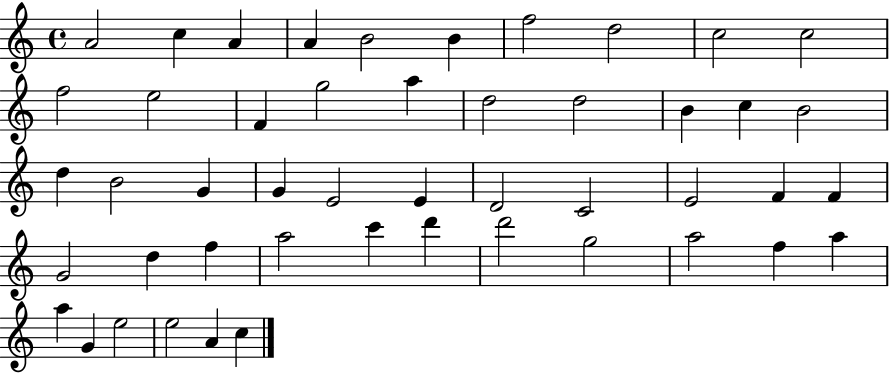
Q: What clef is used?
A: treble